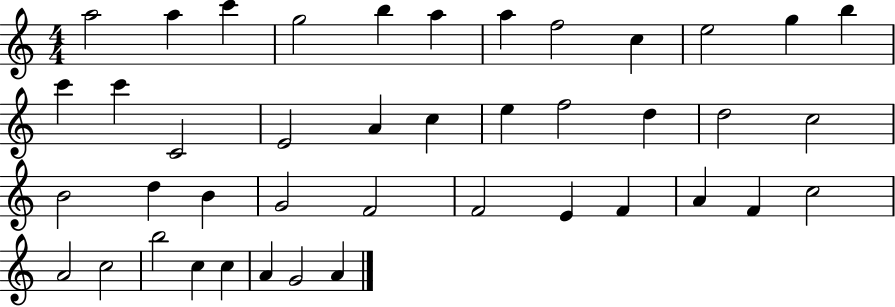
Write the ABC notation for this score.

X:1
T:
M:4/4
L:1/8
K:C
a4 a2 c'2 | g4 b2 a2 | a2 f4 c2 | e4 g2 b2 |
c'2 c'2 C4 | E4 A2 c2 | e2 f4 d2 | d4 c4 |
B4 d2 B2 | G4 F4 | F4 E2 F2 | A2 F2 c4 |
A4 c4 | b4 c2 c2 | A2 G4 A2 |]